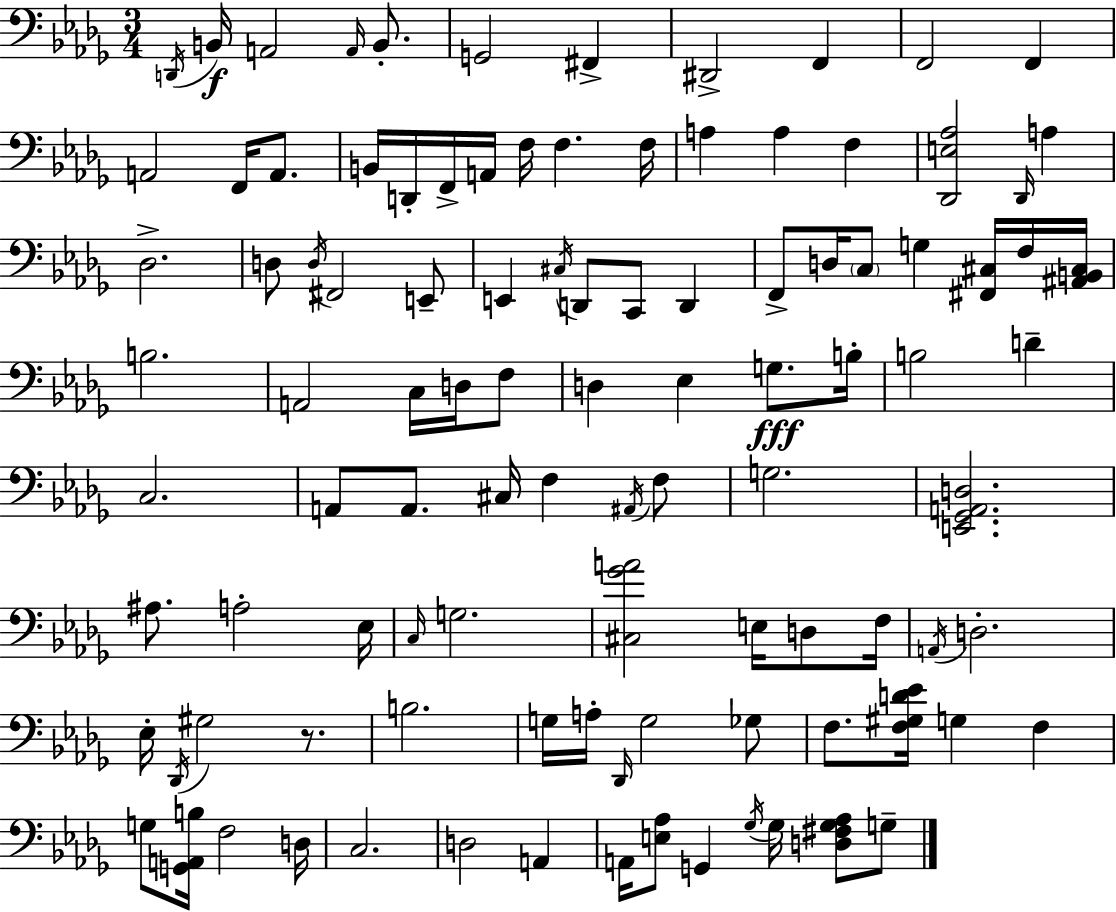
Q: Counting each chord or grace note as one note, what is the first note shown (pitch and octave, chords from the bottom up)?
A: D2